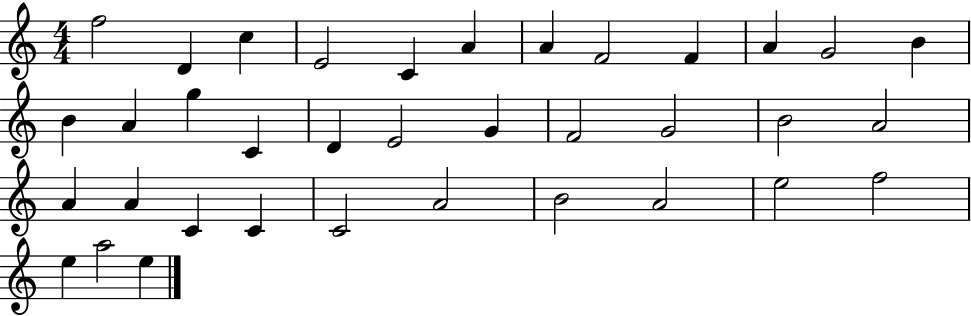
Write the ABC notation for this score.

X:1
T:
M:4/4
L:1/8
K:C
f4 D2 c2 | E4 C2 A2 | A2 F4 F2 | A2 G4 B2 |
B2 A2 g2 C2 | D2 E4 G2 | F4 G4 | B4 A4 |
A2 A2 C2 C2 | C4 A4 | B4 A4 | e4 f4 |
e2 a4 e2 |]